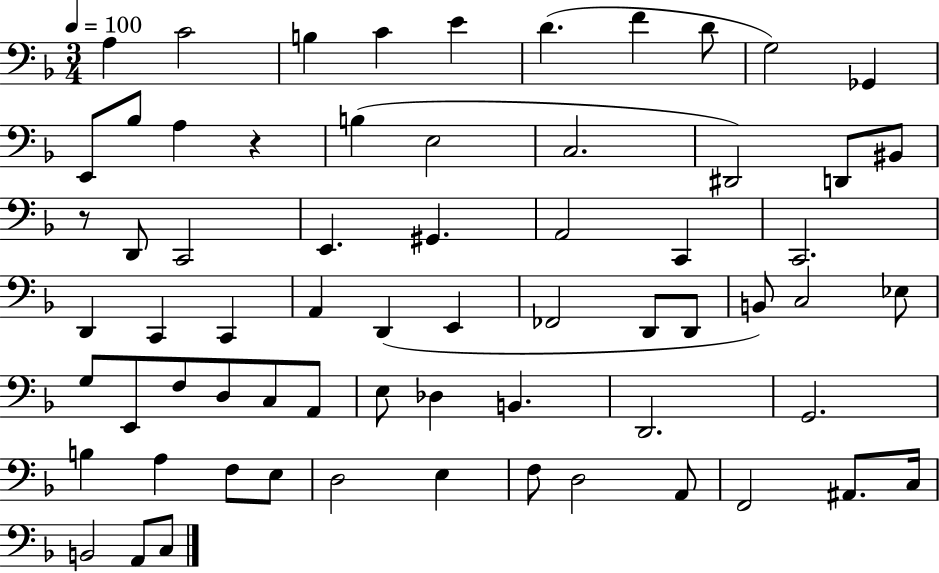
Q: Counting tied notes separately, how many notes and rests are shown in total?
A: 66